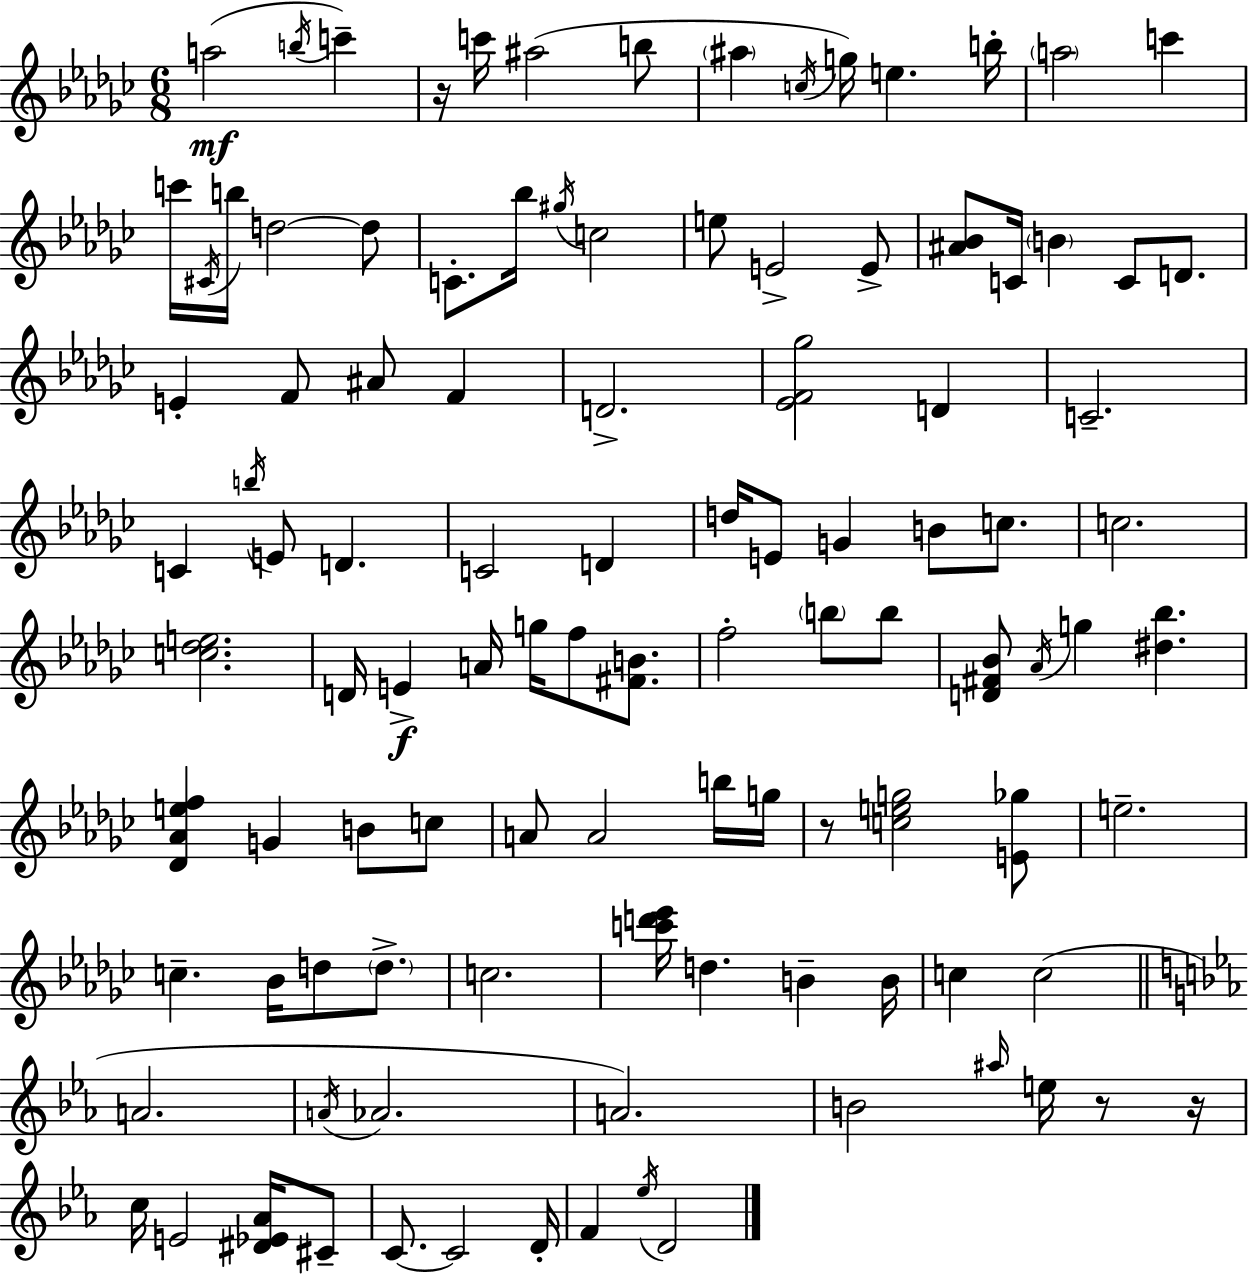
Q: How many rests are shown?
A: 4